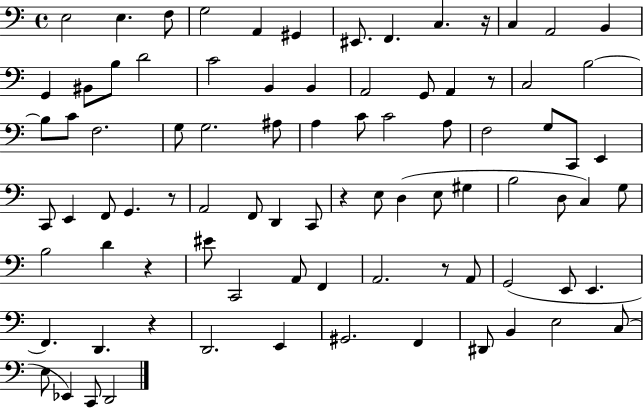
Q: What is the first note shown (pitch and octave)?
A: E3